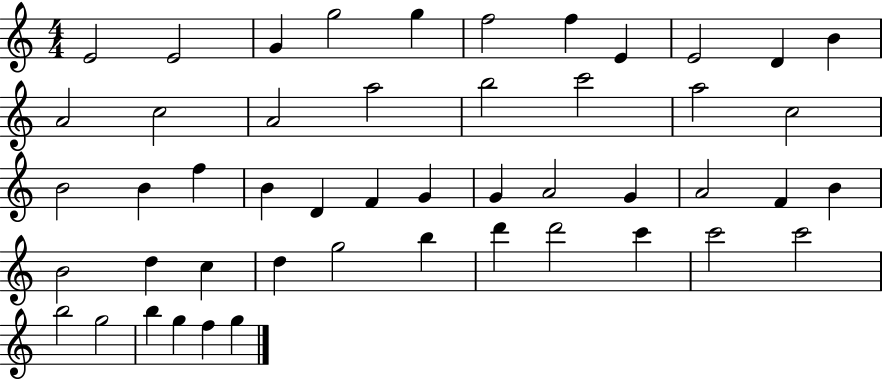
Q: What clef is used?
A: treble